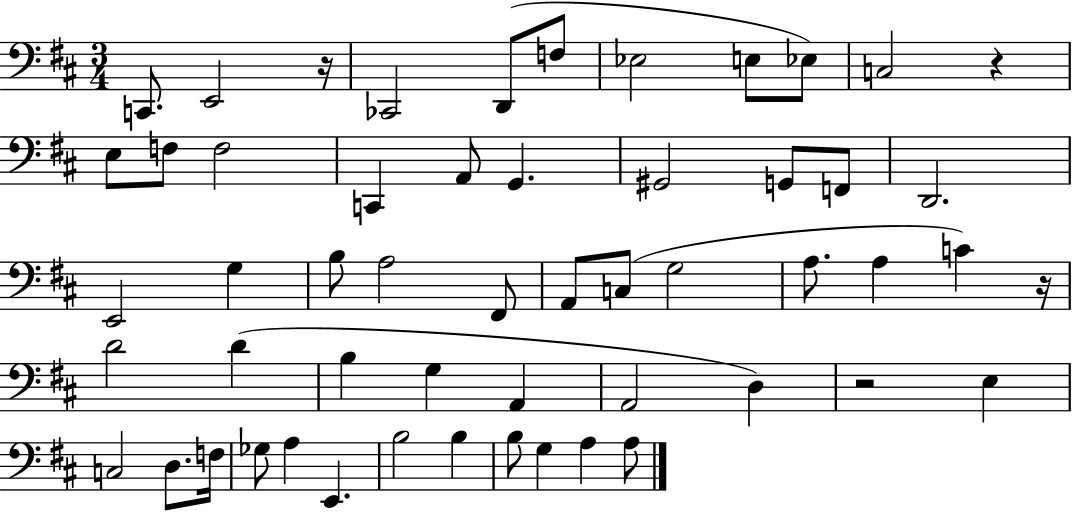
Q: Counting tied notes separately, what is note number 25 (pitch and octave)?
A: A2